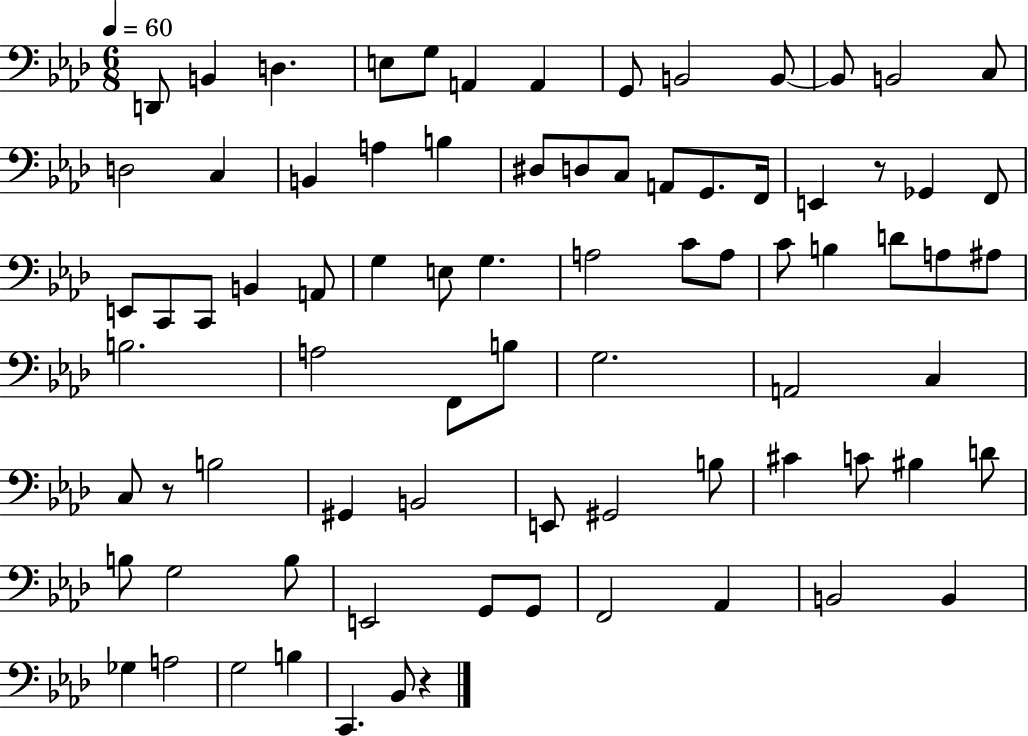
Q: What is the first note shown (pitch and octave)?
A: D2